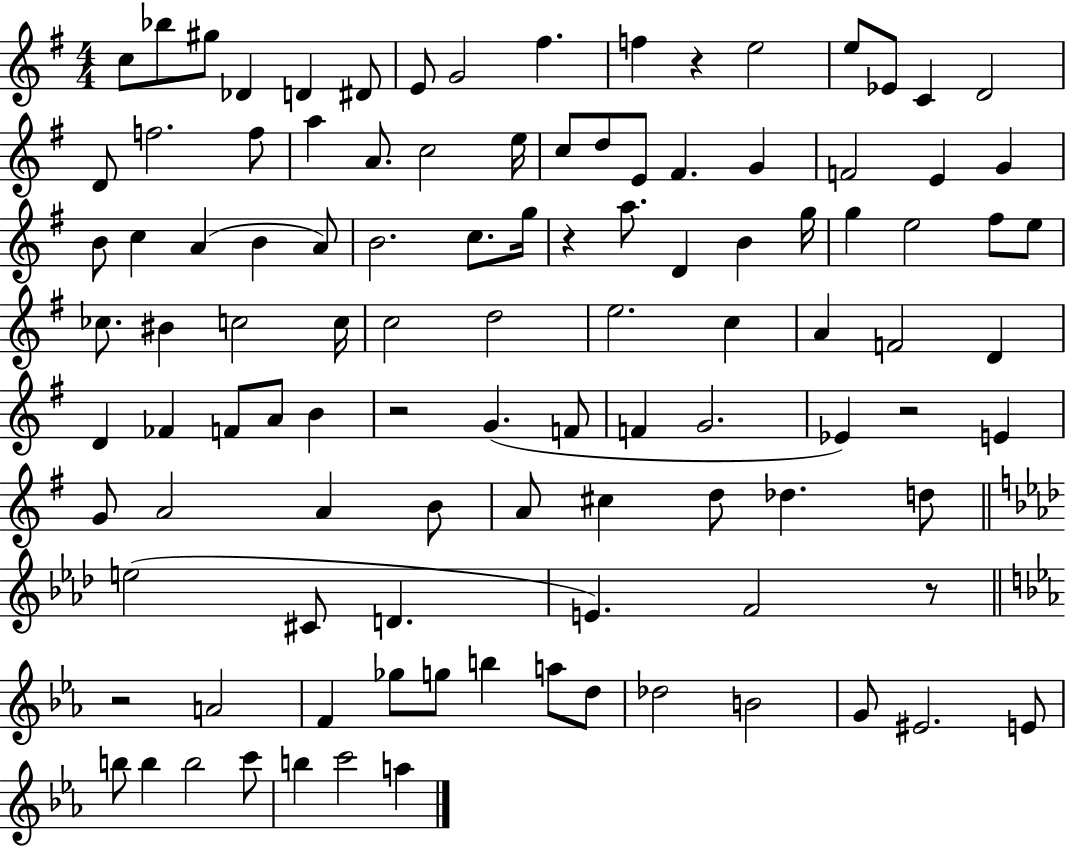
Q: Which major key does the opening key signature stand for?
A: G major